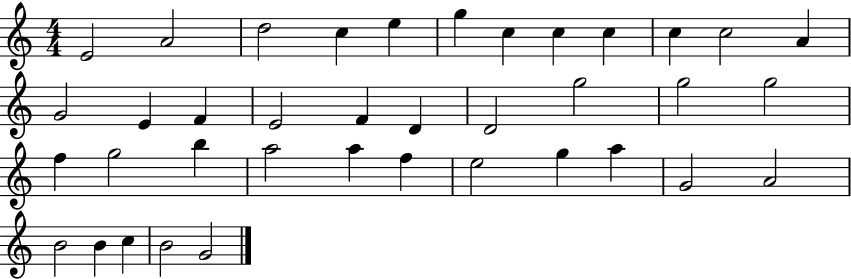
E4/h A4/h D5/h C5/q E5/q G5/q C5/q C5/q C5/q C5/q C5/h A4/q G4/h E4/q F4/q E4/h F4/q D4/q D4/h G5/h G5/h G5/h F5/q G5/h B5/q A5/h A5/q F5/q E5/h G5/q A5/q G4/h A4/h B4/h B4/q C5/q B4/h G4/h